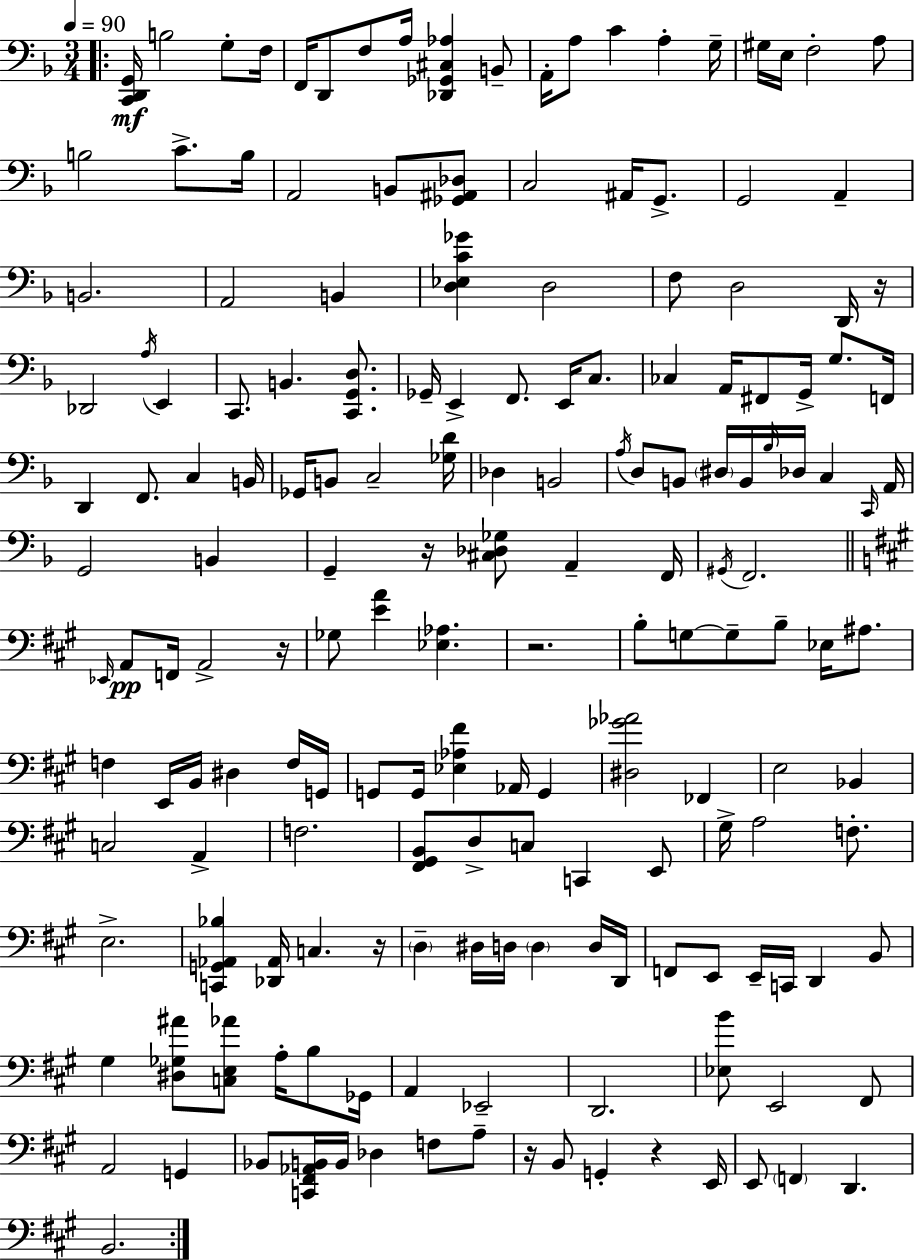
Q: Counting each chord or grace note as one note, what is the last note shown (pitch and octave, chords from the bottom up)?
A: B2